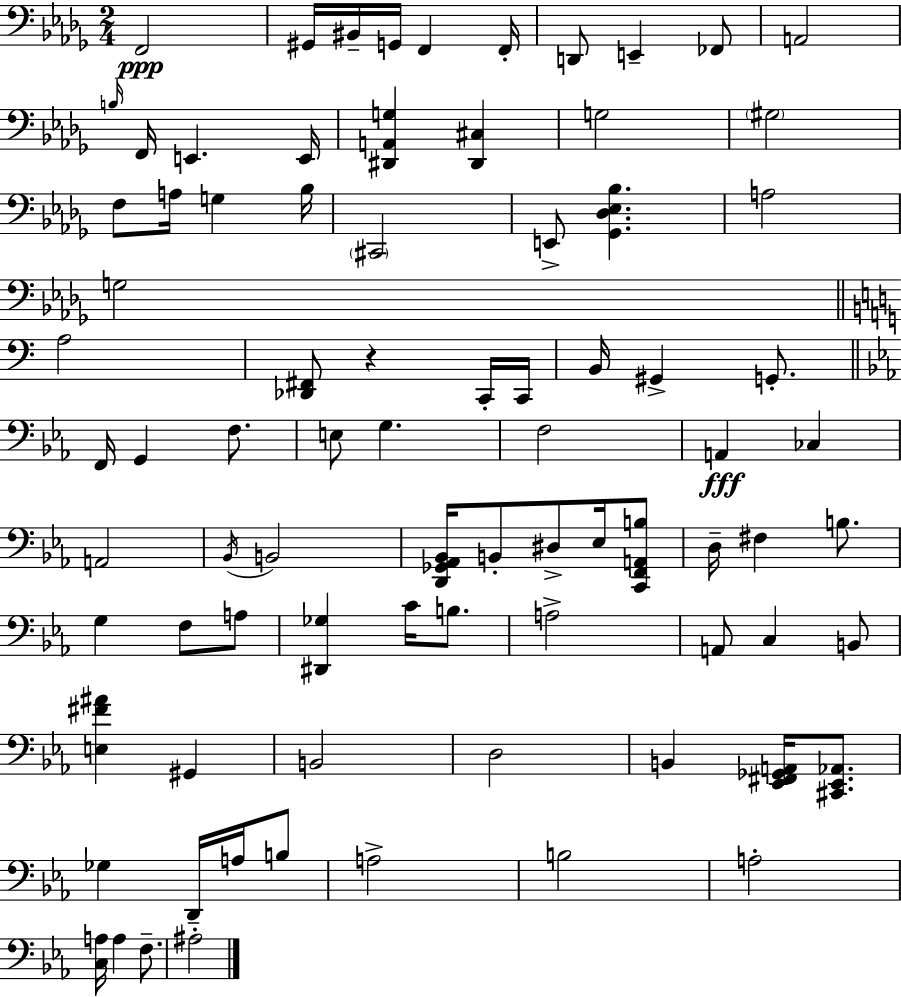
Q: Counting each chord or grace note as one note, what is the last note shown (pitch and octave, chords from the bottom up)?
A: A#3